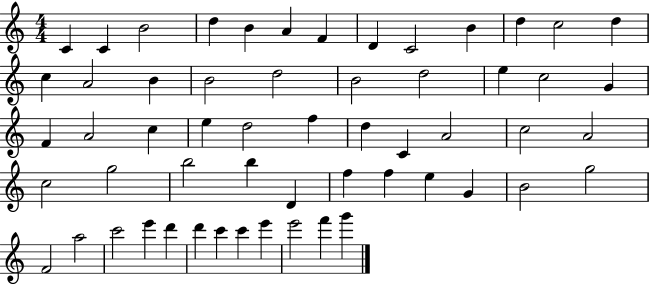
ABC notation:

X:1
T:
M:4/4
L:1/8
K:C
C2 C2 B4 | d2 B2 A2 F2 | D2 C4 B2 | d2 c4 d2 |
c2 A4 B2 | B4 d4 | B4 d4 | e2 c4 G2 |
F2 A4 c2 | e2 d4 f2 | d2 C2 A4 | c4 A4 |
c4 g4 | b4 b2 D2 | f2 f2 e2 G2 | B4 g4 |
F4 a4 | c'4 e'2 d'2 | d'2 c'2 c'2 e'2 | e'4 f'2 g'2 |]